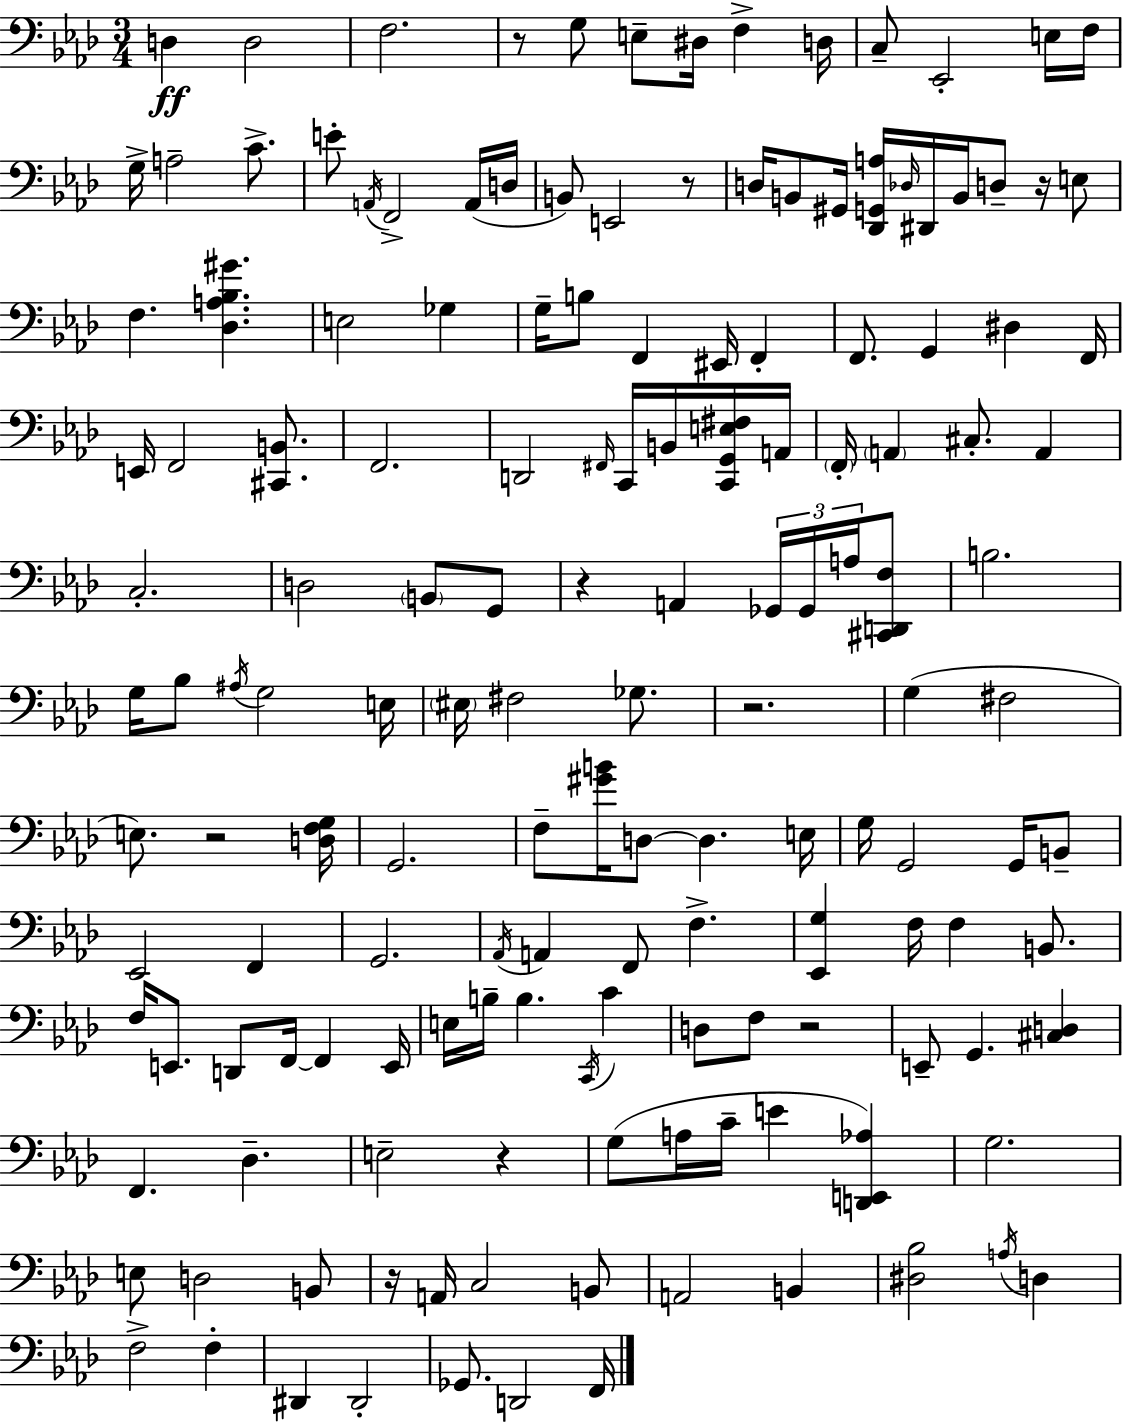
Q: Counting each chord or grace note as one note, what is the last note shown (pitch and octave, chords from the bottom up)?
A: F2